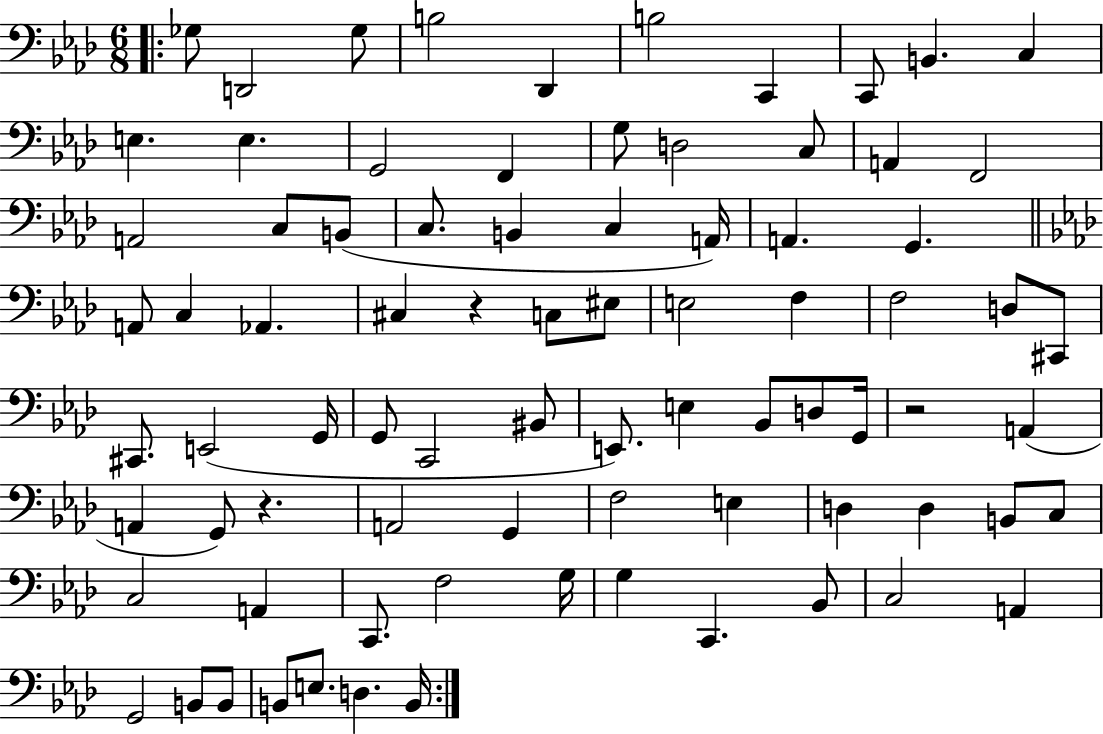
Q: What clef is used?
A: bass